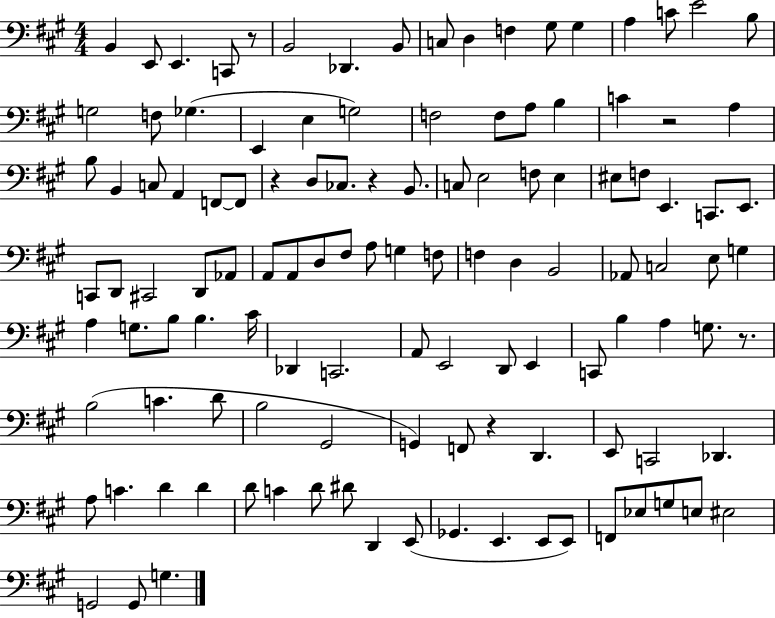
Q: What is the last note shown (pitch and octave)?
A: G3